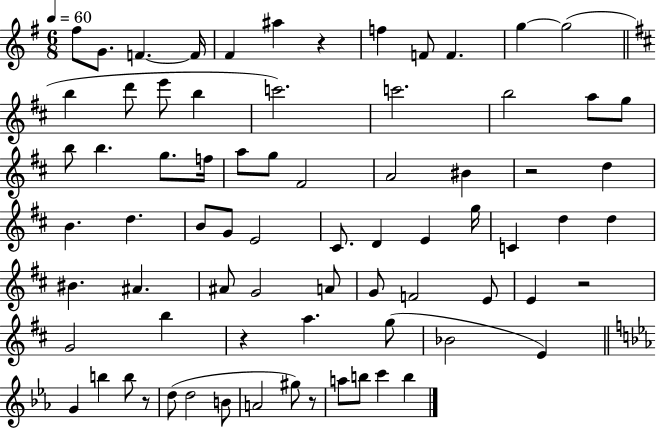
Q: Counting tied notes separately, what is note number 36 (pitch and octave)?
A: C#4